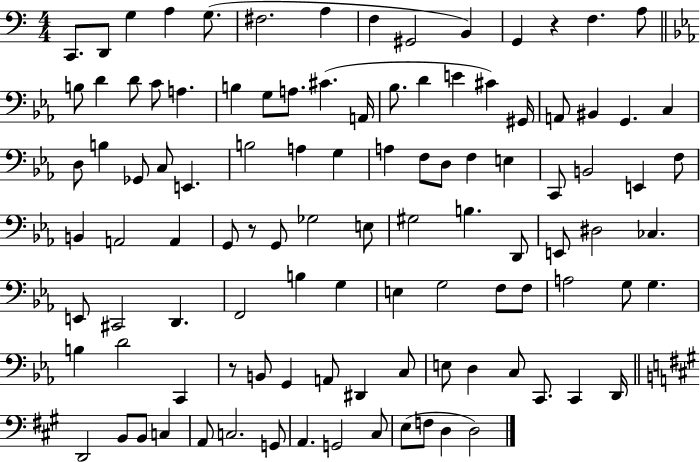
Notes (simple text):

C2/e. D2/e G3/q A3/q G3/e. F#3/h. A3/q F3/q G#2/h B2/q G2/q R/q F3/q. A3/e B3/e D4/q D4/e C4/e A3/q. B3/q G3/e A3/e. C#4/q. A2/s Bb3/e. D4/q E4/q C#4/q G#2/s A2/e B#2/q G2/q. C3/q D3/e B3/q Gb2/e C3/e E2/q. B3/h A3/q G3/q A3/q F3/e D3/e F3/q E3/q C2/e B2/h E2/q F3/e B2/q A2/h A2/q G2/e R/e G2/e Gb3/h E3/e G#3/h B3/q. D2/e E2/e D#3/h Cb3/q. E2/e C#2/h D2/q. F2/h B3/q G3/q E3/q G3/h F3/e F3/e A3/h G3/e G3/q. B3/q D4/h C2/q R/e B2/e G2/q A2/e D#2/q C3/e E3/e D3/q C3/e C2/e. C2/q D2/s D2/h B2/e B2/e C3/q A2/e C3/h. G2/e A2/q. G2/h C#3/e E3/e F3/e D3/q D3/h